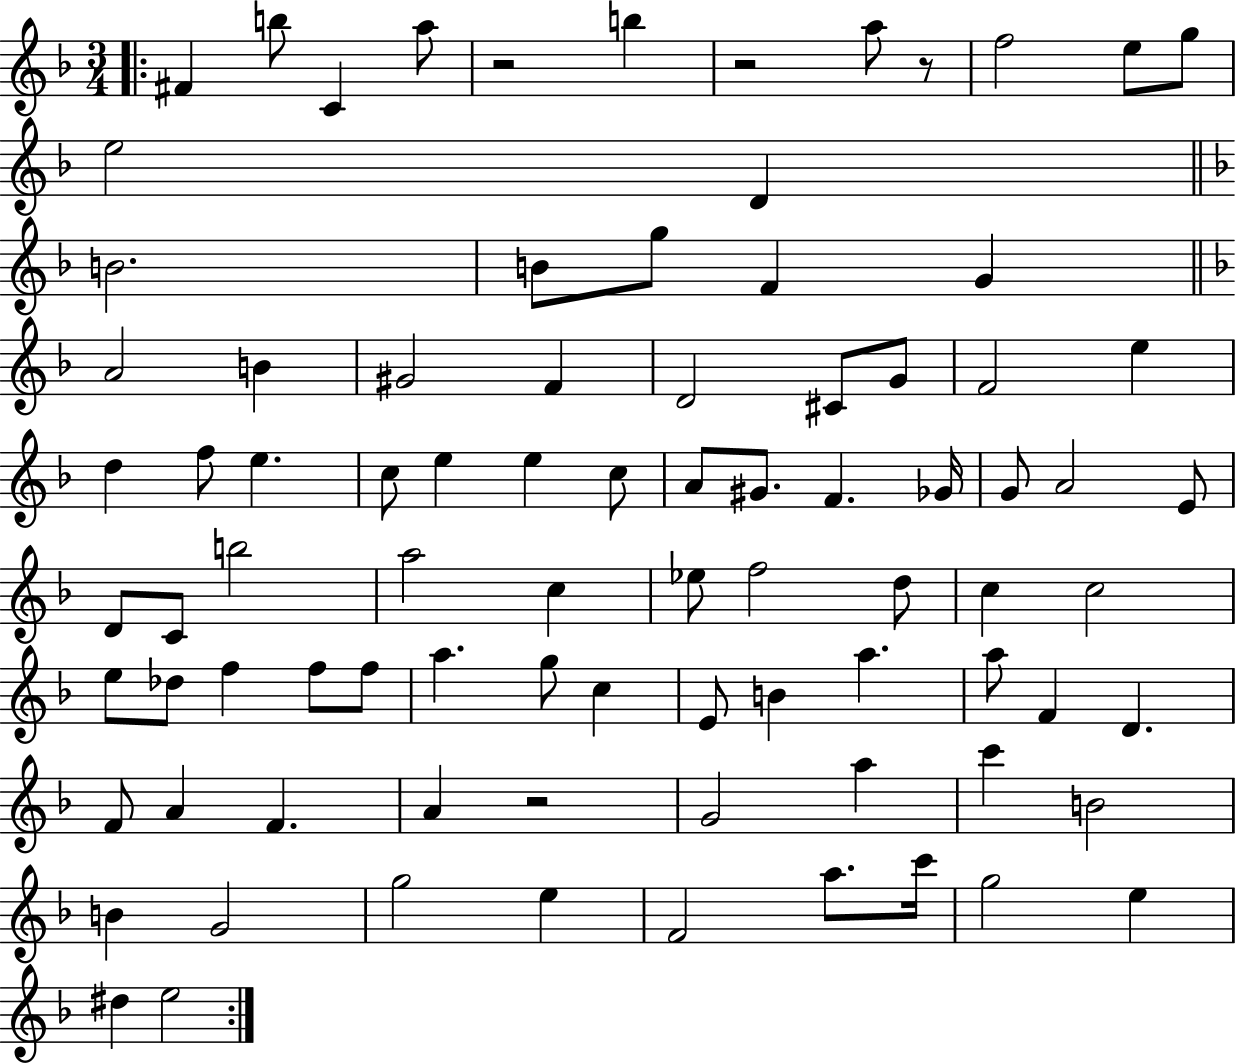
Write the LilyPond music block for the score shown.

{
  \clef treble
  \numericTimeSignature
  \time 3/4
  \key f \major
  \repeat volta 2 { \bar ".|:" fis'4 b''8 c'4 a''8 | r2 b''4 | r2 a''8 r8 | f''2 e''8 g''8 | \break e''2 d'4 | \bar "||" \break \key f \major b'2. | b'8 g''8 f'4 g'4 | \bar "||" \break \key f \major a'2 b'4 | gis'2 f'4 | d'2 cis'8 g'8 | f'2 e''4 | \break d''4 f''8 e''4. | c''8 e''4 e''4 c''8 | a'8 gis'8. f'4. ges'16 | g'8 a'2 e'8 | \break d'8 c'8 b''2 | a''2 c''4 | ees''8 f''2 d''8 | c''4 c''2 | \break e''8 des''8 f''4 f''8 f''8 | a''4. g''8 c''4 | e'8 b'4 a''4. | a''8 f'4 d'4. | \break f'8 a'4 f'4. | a'4 r2 | g'2 a''4 | c'''4 b'2 | \break b'4 g'2 | g''2 e''4 | f'2 a''8. c'''16 | g''2 e''4 | \break dis''4 e''2 | }
}